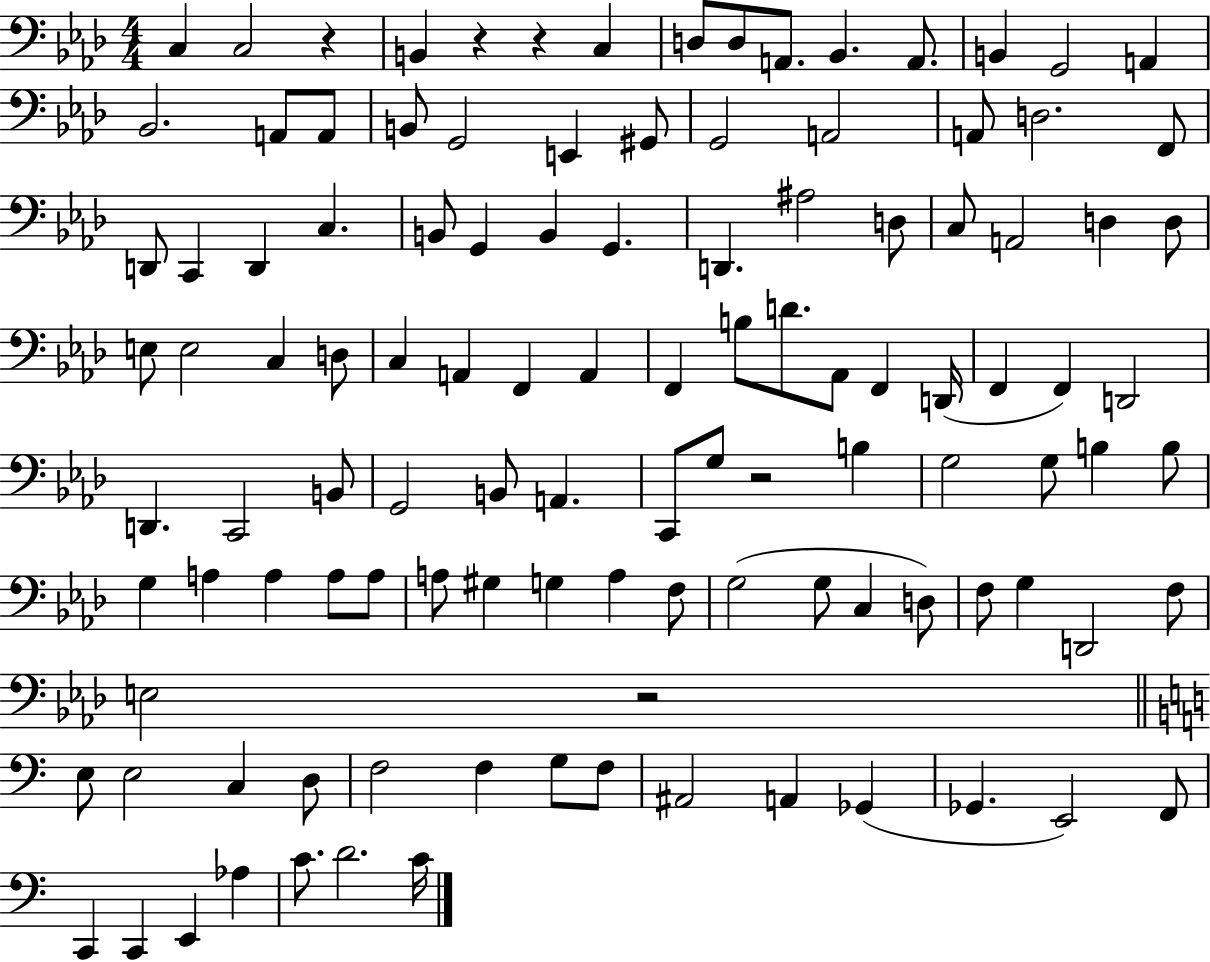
{
  \clef bass
  \numericTimeSignature
  \time 4/4
  \key aes \major
  c4 c2 r4 | b,4 r4 r4 c4 | d8 d8 a,8. bes,4. a,8. | b,4 g,2 a,4 | \break bes,2. a,8 a,8 | b,8 g,2 e,4 gis,8 | g,2 a,2 | a,8 d2. f,8 | \break d,8 c,4 d,4 c4. | b,8 g,4 b,4 g,4. | d,4. ais2 d8 | c8 a,2 d4 d8 | \break e8 e2 c4 d8 | c4 a,4 f,4 a,4 | f,4 b8 d'8. aes,8 f,4 d,16( | f,4 f,4) d,2 | \break d,4. c,2 b,8 | g,2 b,8 a,4. | c,8 g8 r2 b4 | g2 g8 b4 b8 | \break g4 a4 a4 a8 a8 | a8 gis4 g4 a4 f8 | g2( g8 c4 d8) | f8 g4 d,2 f8 | \break e2 r2 | \bar "||" \break \key c \major e8 e2 c4 d8 | f2 f4 g8 f8 | ais,2 a,4 ges,4( | ges,4. e,2) f,8 | \break c,4 c,4 e,4 aes4 | c'8. d'2. c'16 | \bar "|."
}